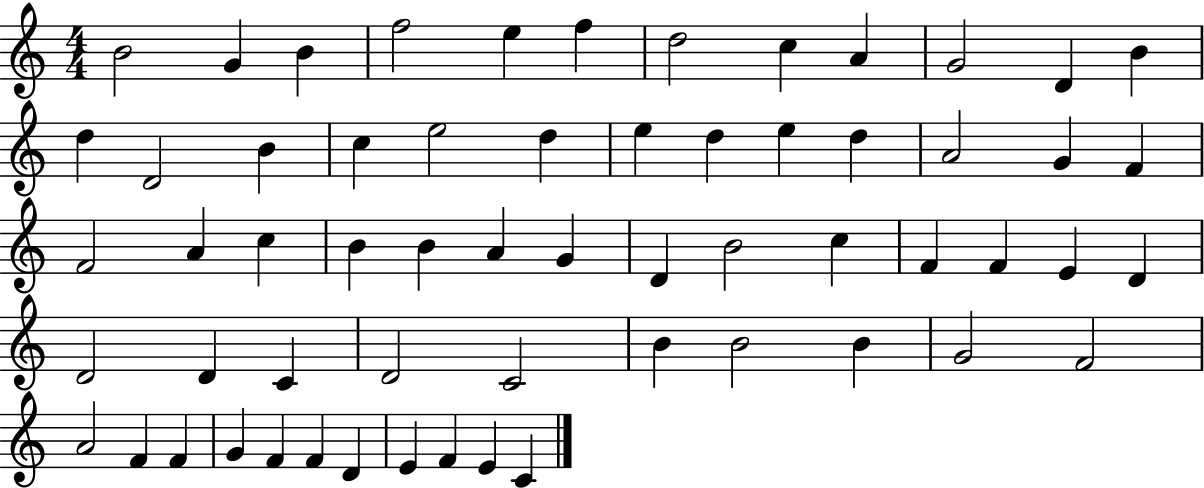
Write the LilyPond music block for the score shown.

{
  \clef treble
  \numericTimeSignature
  \time 4/4
  \key c \major
  b'2 g'4 b'4 | f''2 e''4 f''4 | d''2 c''4 a'4 | g'2 d'4 b'4 | \break d''4 d'2 b'4 | c''4 e''2 d''4 | e''4 d''4 e''4 d''4 | a'2 g'4 f'4 | \break f'2 a'4 c''4 | b'4 b'4 a'4 g'4 | d'4 b'2 c''4 | f'4 f'4 e'4 d'4 | \break d'2 d'4 c'4 | d'2 c'2 | b'4 b'2 b'4 | g'2 f'2 | \break a'2 f'4 f'4 | g'4 f'4 f'4 d'4 | e'4 f'4 e'4 c'4 | \bar "|."
}